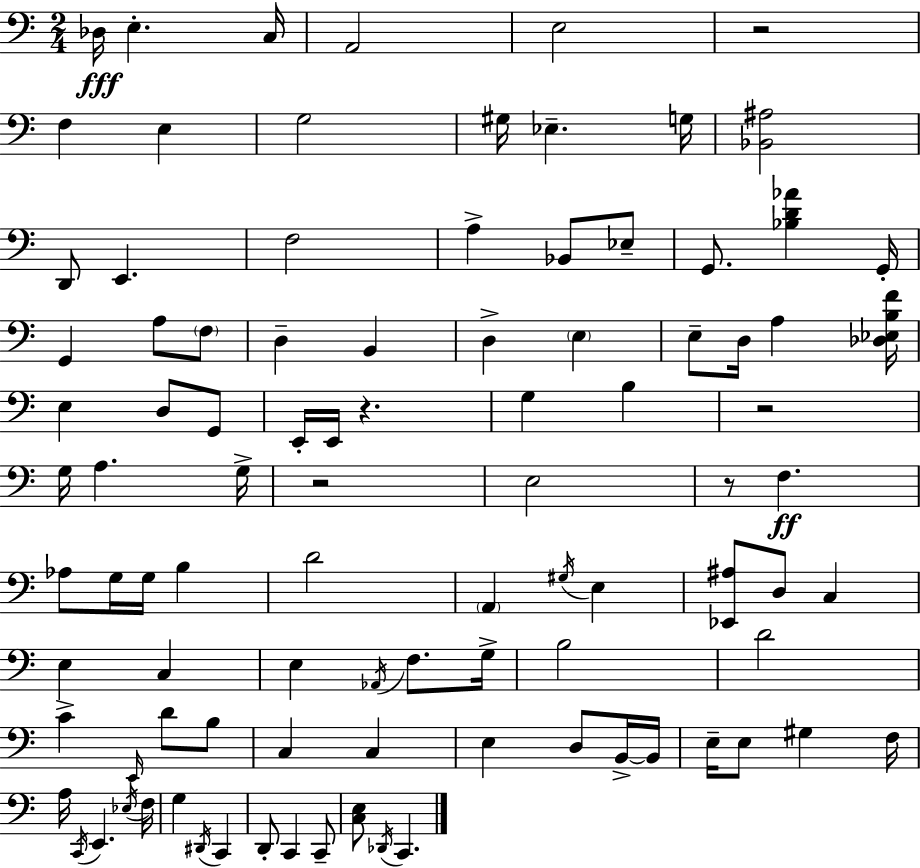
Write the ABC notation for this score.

X:1
T:
M:2/4
L:1/8
K:Am clef=bass
!fff!_D,/2 .E,3 C,/2 | A,,4 | E,4 | z4 |
F,2 E,2 | G,4 | ^G,/2 !tenuto!_E,3 =G,/2 | [_B,,^A,]4 |
D,, E,,3 | F,4 | !accent!A,2 _B,, !tenuto!_E, | G,,3/2 [_B,D_A]2 .G,,/2 |
G,,2 A, F, | !tenuto!D,2 B,,2 | !accent!D,2 E,2 | !tenuto!E, D,/2 A,2 [_D,_E,B,F]/2 |
E,2 D, G,, | .E,,/2 E,,/2 z3 | G,2 B,2 | z4 |
G,/2 A,3 !accent!G,/2 | z4 | E,4 | z !ff!F,3 |
_A, G,/2 G,/2 B,2 | D4 | A,,2 {/^G,/2} E,2 | [_E,,^A,] D, C,2 |
E,2 C,2 | E,2 {/_A,,/2} F,3/2 !accent!G,/2 | B,4 | D4 |
!accent!C2 {E,,/2} D B, | C,2 C,2 | E,2 D, !accent!B,,/2- B,,/2 | !tenuto!E,/2 E, ^G,2 F,/2 |
A,/2 {/C,,/2} E,,3 {/_E,/2} F,/2 | G,2 {/^D,,/2} C,,2 | .D,, C,,2 !tenuto!C,, | [C,E,] {/_D,,/2} C,,3 |]